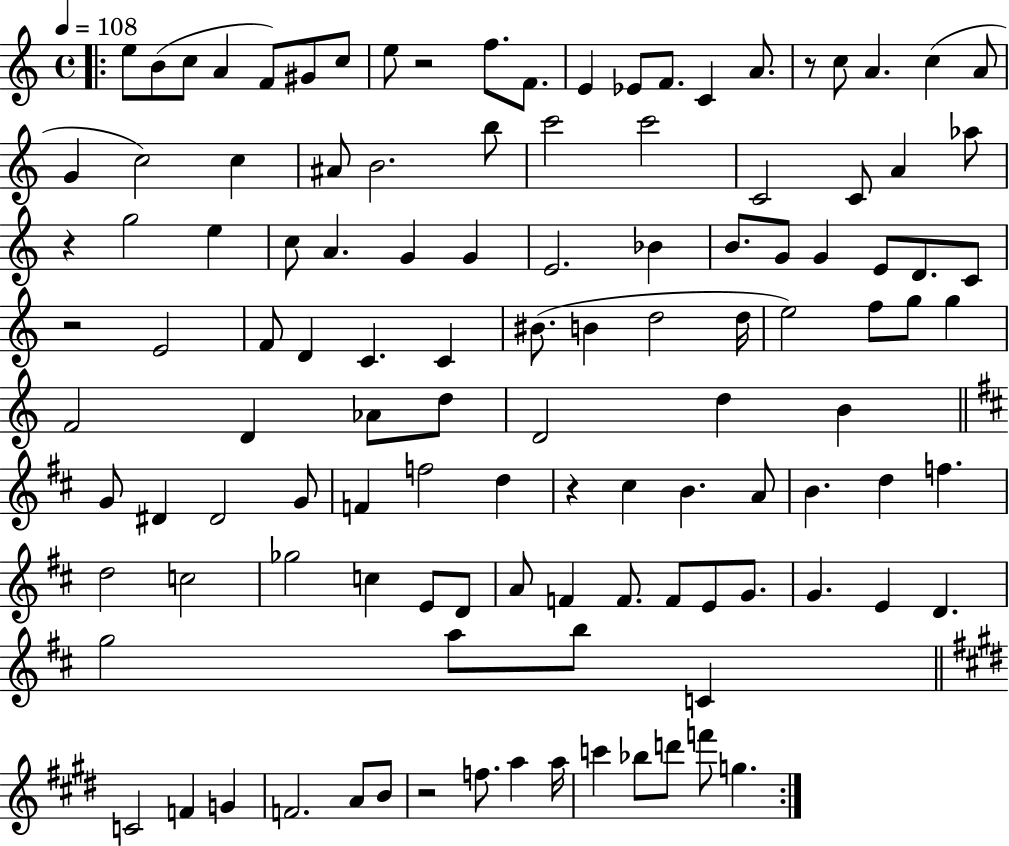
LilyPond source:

{
  \clef treble
  \time 4/4
  \defaultTimeSignature
  \key c \major
  \tempo 4 = 108
  \repeat volta 2 { \bar ".|:" e''8 b'8( c''8 a'4 f'8) gis'8 c''8 | e''8 r2 f''8. f'8. | e'4 ees'8 f'8. c'4 a'8. | r8 c''8 a'4. c''4( a'8 | \break g'4 c''2) c''4 | ais'8 b'2. b''8 | c'''2 c'''2 | c'2 c'8 a'4 aes''8 | \break r4 g''2 e''4 | c''8 a'4. g'4 g'4 | e'2. bes'4 | b'8. g'8 g'4 e'8 d'8. c'8 | \break r2 e'2 | f'8 d'4 c'4. c'4 | bis'8.( b'4 d''2 d''16 | e''2) f''8 g''8 g''4 | \break f'2 d'4 aes'8 d''8 | d'2 d''4 b'4 | \bar "||" \break \key d \major g'8 dis'4 dis'2 g'8 | f'4 f''2 d''4 | r4 cis''4 b'4. a'8 | b'4. d''4 f''4. | \break d''2 c''2 | ges''2 c''4 e'8 d'8 | a'8 f'4 f'8. f'8 e'8 g'8. | g'4. e'4 d'4. | \break g''2 a''8 b''8 c'4 | \bar "||" \break \key e \major c'2 f'4 g'4 | f'2. a'8 b'8 | r2 f''8. a''4 a''16 | c'''4 bes''8 d'''8 f'''8 g''4. | \break }
}